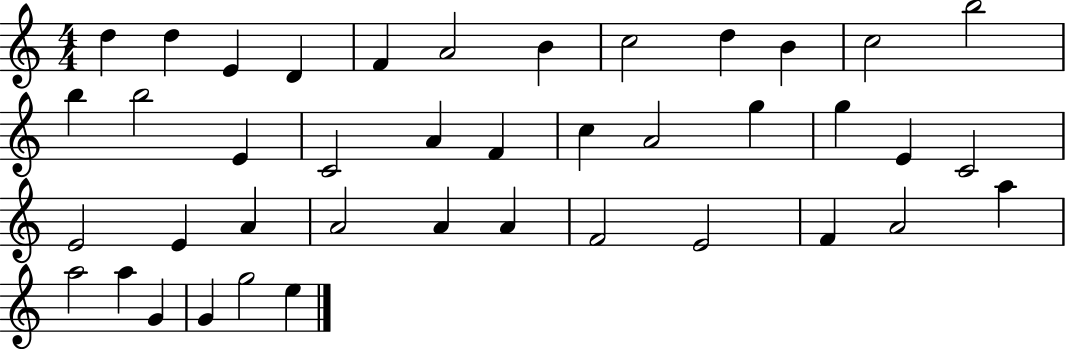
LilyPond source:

{
  \clef treble
  \numericTimeSignature
  \time 4/4
  \key c \major
  d''4 d''4 e'4 d'4 | f'4 a'2 b'4 | c''2 d''4 b'4 | c''2 b''2 | \break b''4 b''2 e'4 | c'2 a'4 f'4 | c''4 a'2 g''4 | g''4 e'4 c'2 | \break e'2 e'4 a'4 | a'2 a'4 a'4 | f'2 e'2 | f'4 a'2 a''4 | \break a''2 a''4 g'4 | g'4 g''2 e''4 | \bar "|."
}